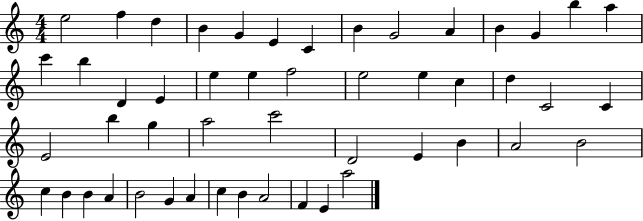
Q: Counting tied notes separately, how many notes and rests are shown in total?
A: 50